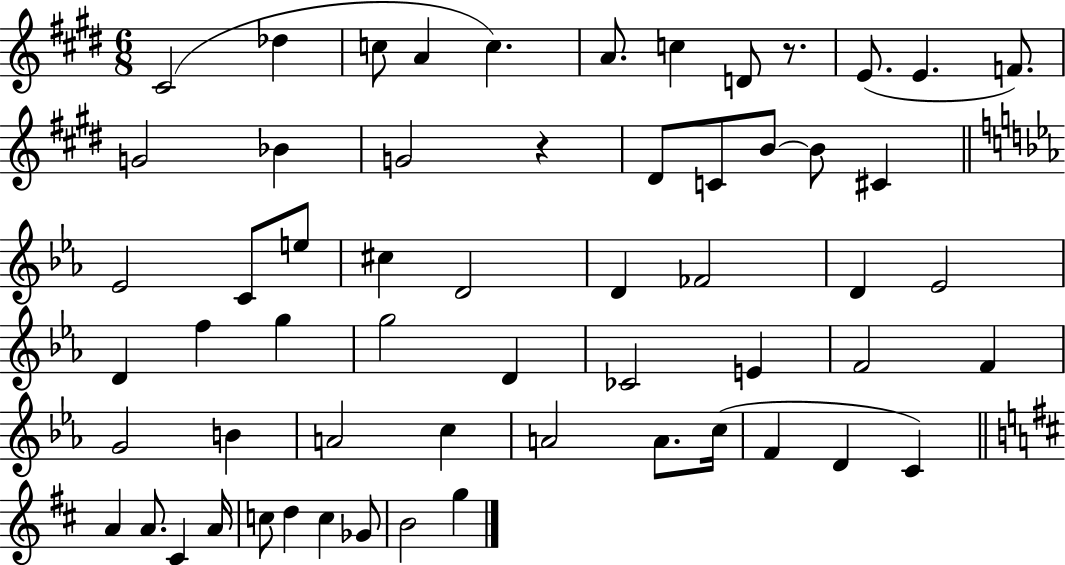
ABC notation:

X:1
T:
M:6/8
L:1/8
K:E
(C4 _d2 | =c A2 =c3) | A3/2 =c2 =D z3/2 | (E3/2 E3 =F3/2) |
=G4 _B2 | =G4 z2 | D =C B- B ^C2 ||
K:Eb
E4 C =e | ^c2 D4 | D2 _F4 | D2 E4 |
D2 f2 g2 | g4 D2 | _C4 =E2 | F4 F2 |
G4 =B2 | =A4 c2 | =A4 =A3/2 (c/2 | F2 D2 C2) ||
K:D
A2 A3/2 C2 A/2 | =c d2 =c2 _G | B4 g2 |]